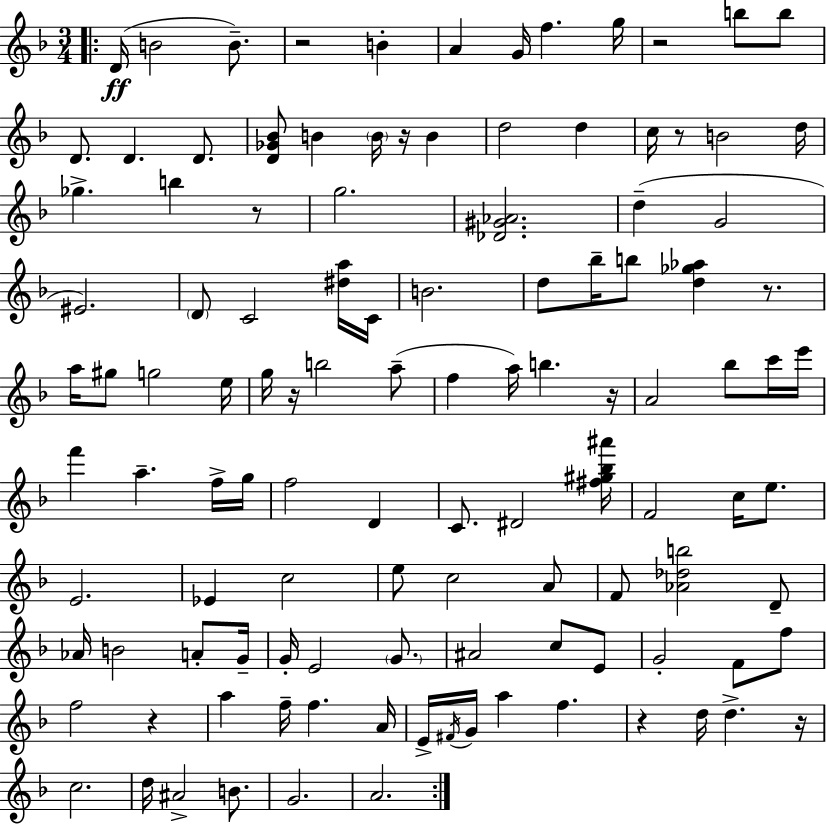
X:1
T:
M:3/4
L:1/8
K:F
|: (!ff!D/2 =B4 !tenuto!=B3/2) | z4 .=B2 | A2 G/2 f3 g/2 | z4 =b =b |
D3/2 D3 D3/2 | [D_GB] =B2 =B/2 z/2 =B2 | d4 d2 | c/2 z =B4 d/2 |
!accent!_g3 =b2 z | g6 | [_D^G_A]6 | (!tenuto!d2 G4 |
^E6) | D C4 [^da]/2 C/2 | =B6 | d !tenuto!b/2 =b [d_g_a]2 z3/2 |
a/2 ^g =g4 e/2 | g/2 z/2 =b4 (!tenuto!a | f2 a/2) =b3 z/2 | A4 b c'/2 e'/2 |
f'2 !tenuto!a3 !accent!f/2 g/2 | f4 D2 | C3/2 ^D4 [^f^gb^a']/2 | F4 c/2 e3/2 |
E6 | _E2 c4 | e c4 A | F [_A_d=b]4 !tenuto!=D |
_A/2 =B4 .=A !tenuto!G/2 | .G/2 E4 G3/2 | ^A4 c E | .G4 F f |
f4 z2 | a2 !tenuto!f/2 f3 A/2 | !accent!E/2 {/^F/2} G/2 a2 =f3 | z2 d/2 !accent!d3 z/2 |
c6 | d/2 !accent!^A4 =B3/2 | G6 | A6 :|